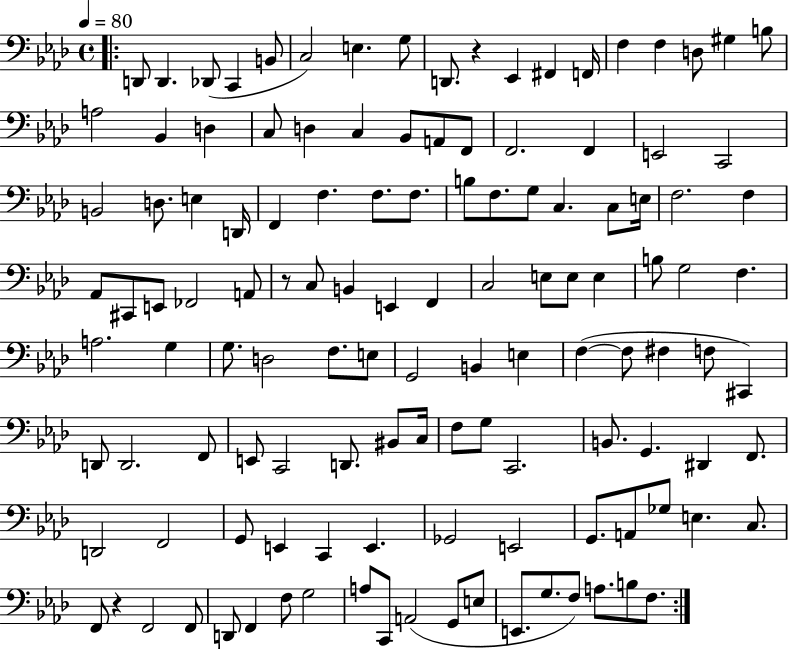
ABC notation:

X:1
T:
M:C
L:1/8
Q:1/4=80
K:Ab clef=bass
|: =D,, =D,,3 (_D,, C,,2 =B,, | C,4) =E,3 G, | =D,,3/2 z2 E,,2 ^F,,2 =F,,/2 | F,2 F,2 =D, ^G,2 =B, |
=A,4 B,,2 =D,2 | C, =D,2 C,2 B,, =A,, F,, | F,,6 F,,2 | =E,,4 C,,4 |
=B,,4 =D,3/2 =E,2 =D,,/2 | F,,2 F,3 F,3/2 F,3/2 | =B, F,3/2 G, C,3 C, =E,/2 | F,6 F,2 |
A,, ^C,, =E,, _F,,4 =A,, | z C, =B,,2 =E,,2 F,,2 | C,4 =E, =E, =E,2 | =B, G,4 F,3 |
=A,6 G,2 | G,3/2 =D,4 F,3/2 =E, | G,,4 =B,,2 =E,2 | (F,2- F, ^F,2 =F, ^C,,2) |
=D,, =D,,6 F,, | =E,, C,,4 =D,,3/2 ^B,, C,/2 | F, G, C,,6 | =B,,3/2 G,,3 ^D,,2 F,,3/2 |
=D,,4 F,,4 | G,, =E,,2 C,,2 =E,,3 | _G,,4 =E,,4 | G,,3/2 =A,, _G, =E,3 C,3/2 |
F,, z2 F,,4 F,, | =D,, F,,2 F, G,4 | =A, C,, (=A,,4 G,, =E, | =E,,3/2 G,3/2 F,) =A,3/2 =B, F,3/2 :|